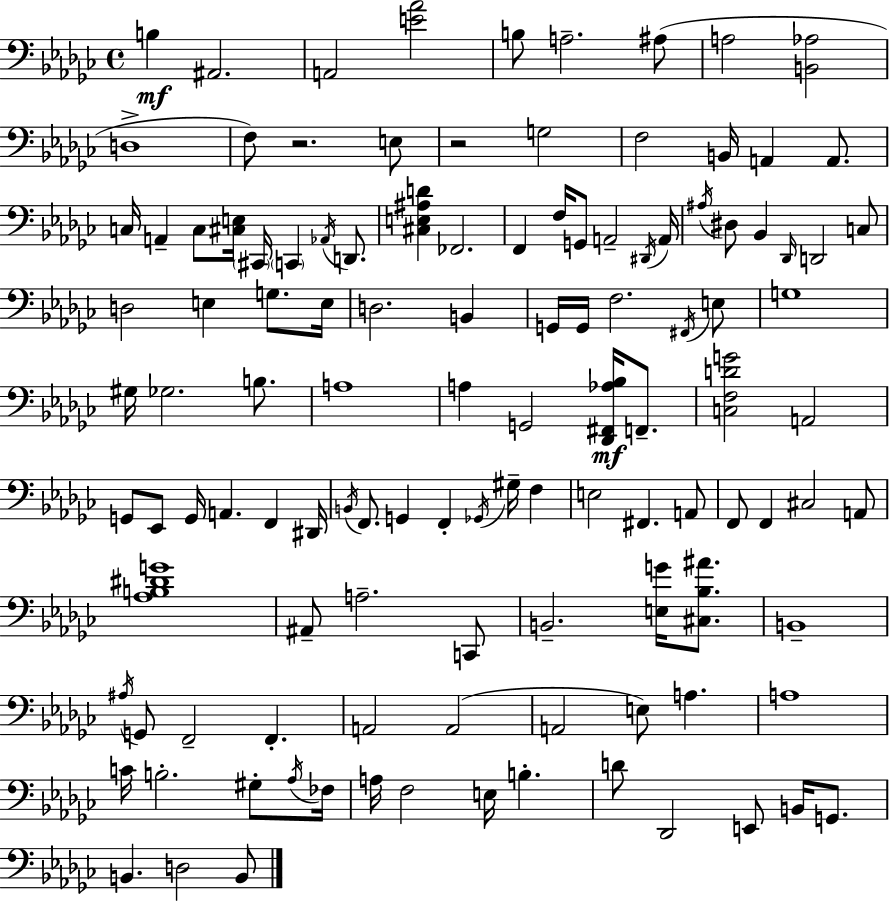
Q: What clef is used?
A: bass